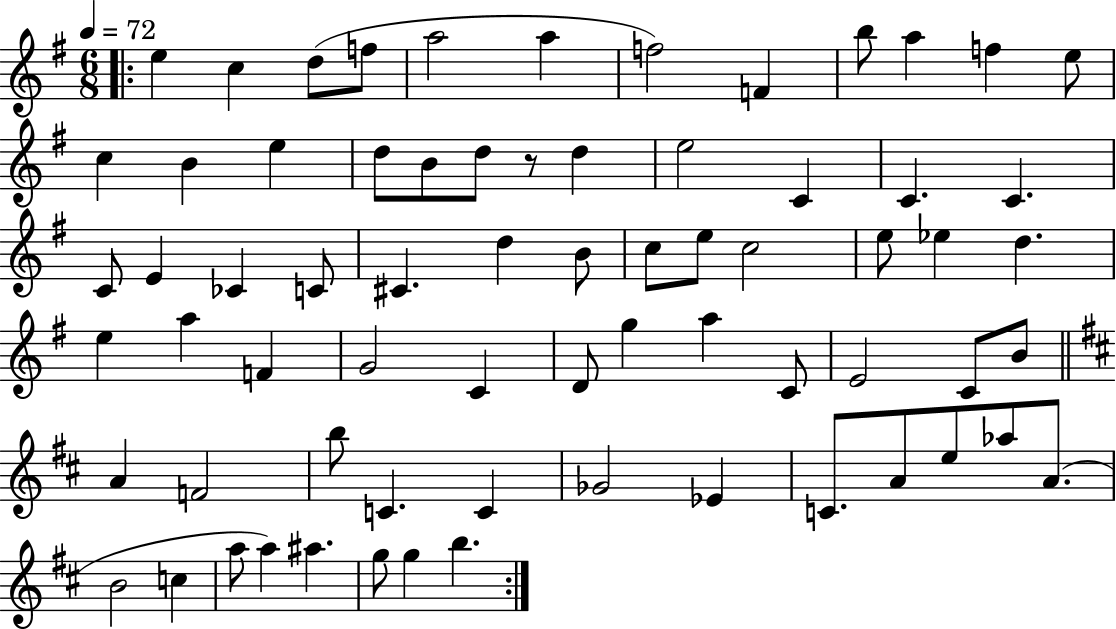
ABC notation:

X:1
T:
M:6/8
L:1/8
Q:1/4=72
K:G
|: e2 c2 (d =f | a4 a2 | =f4) =F2 | b a2 =f2 e |
c2 B2 e2 | d B d z d2 | e4 C2 | C3 C3 |
C E2 _C2 =C | ^C3 d2 B | c e c4 | e _e2 d3 |
e2 a2 =F2 | G4 C2 | D g2 a2 C | E4 C B ||
K:D
A2 =F4 | b =C3 =C2 | _G4 _E2 | =C3/2 A e _a (=A3/2 |
B4 =c2 | a a2) ^a3 | g g2 b3 :|